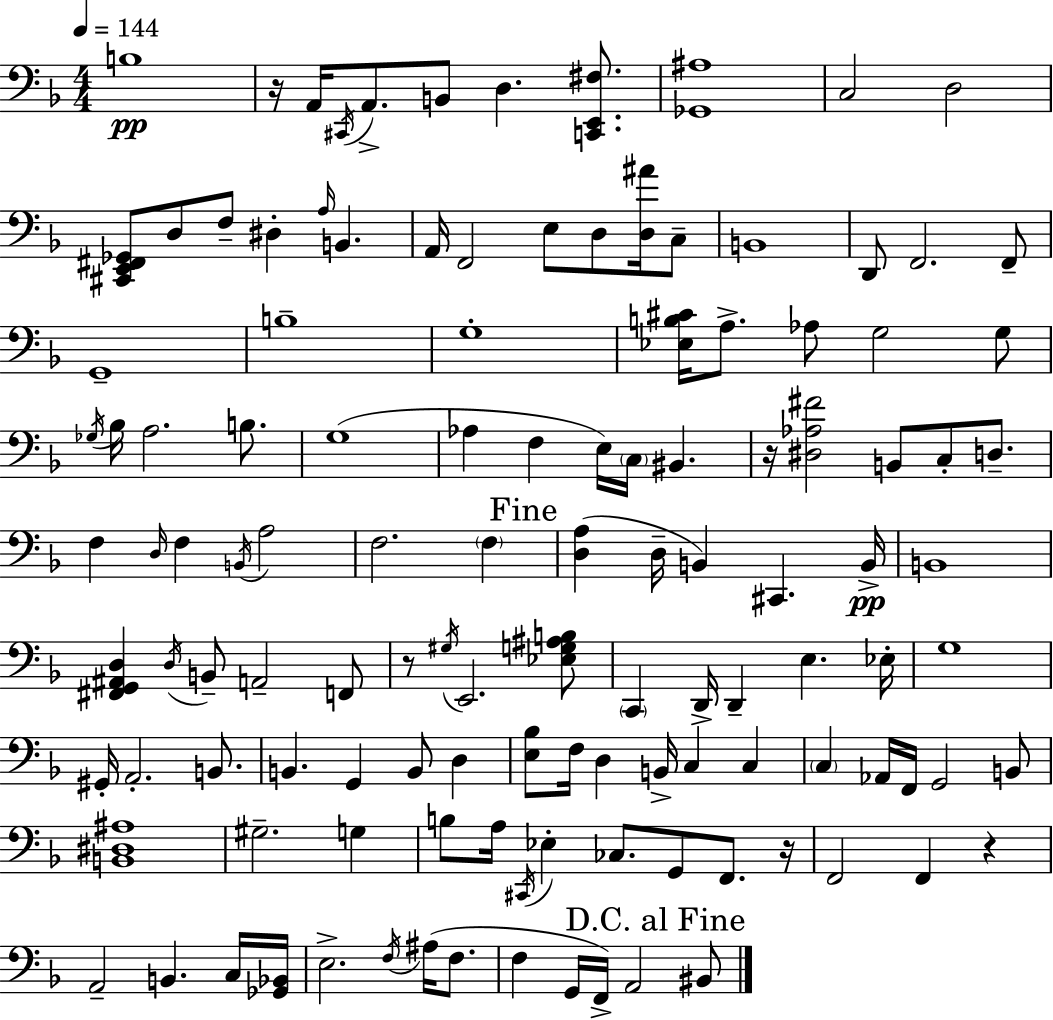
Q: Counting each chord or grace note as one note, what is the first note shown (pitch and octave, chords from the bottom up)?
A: B3